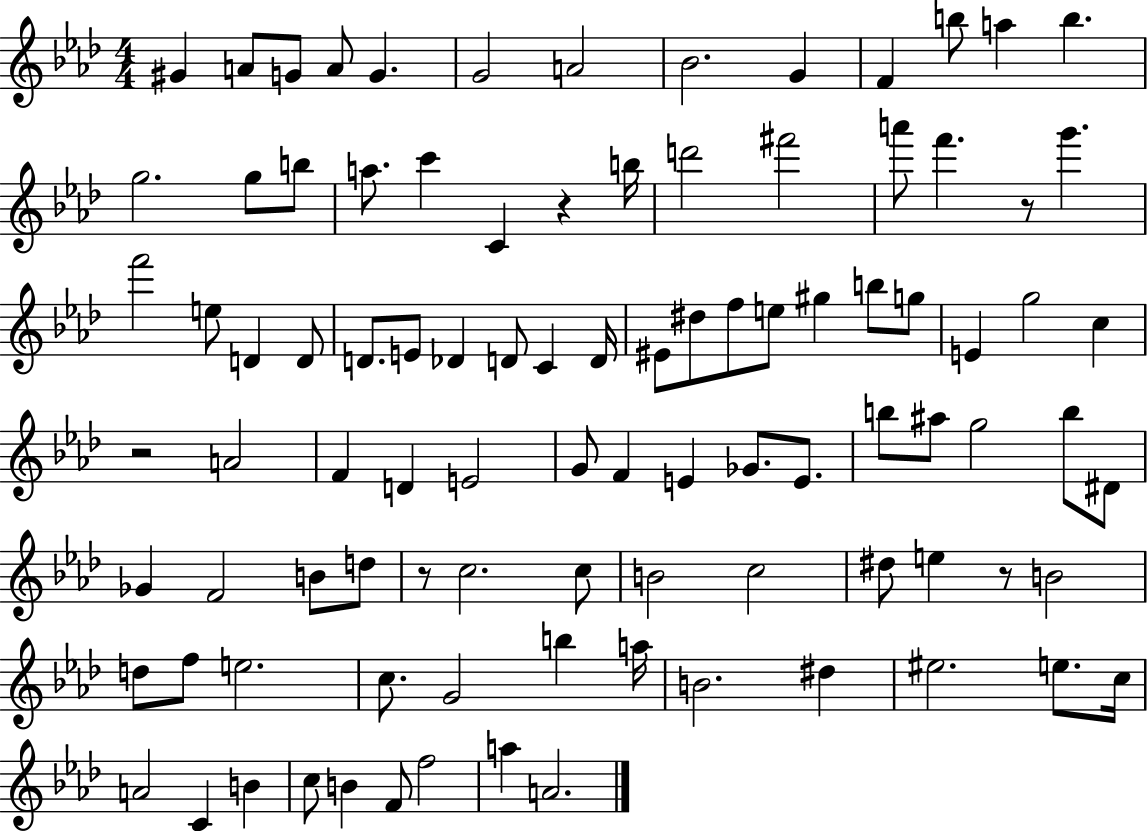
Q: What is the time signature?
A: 4/4